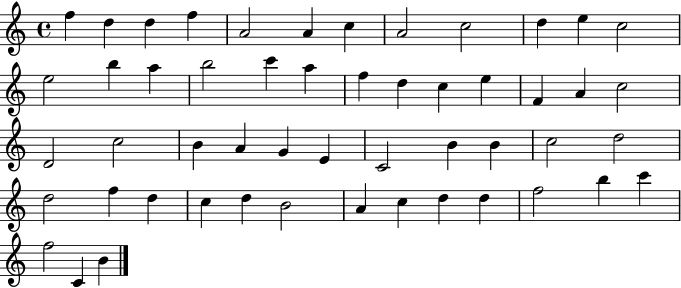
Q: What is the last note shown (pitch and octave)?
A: B4